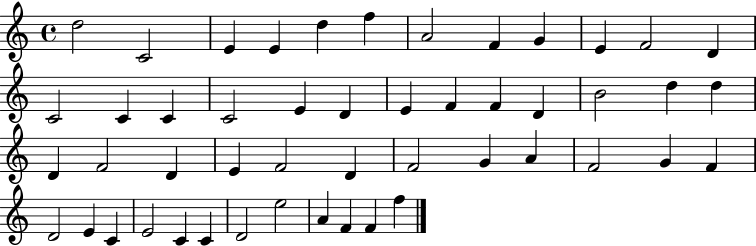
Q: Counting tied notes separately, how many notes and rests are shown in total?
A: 49